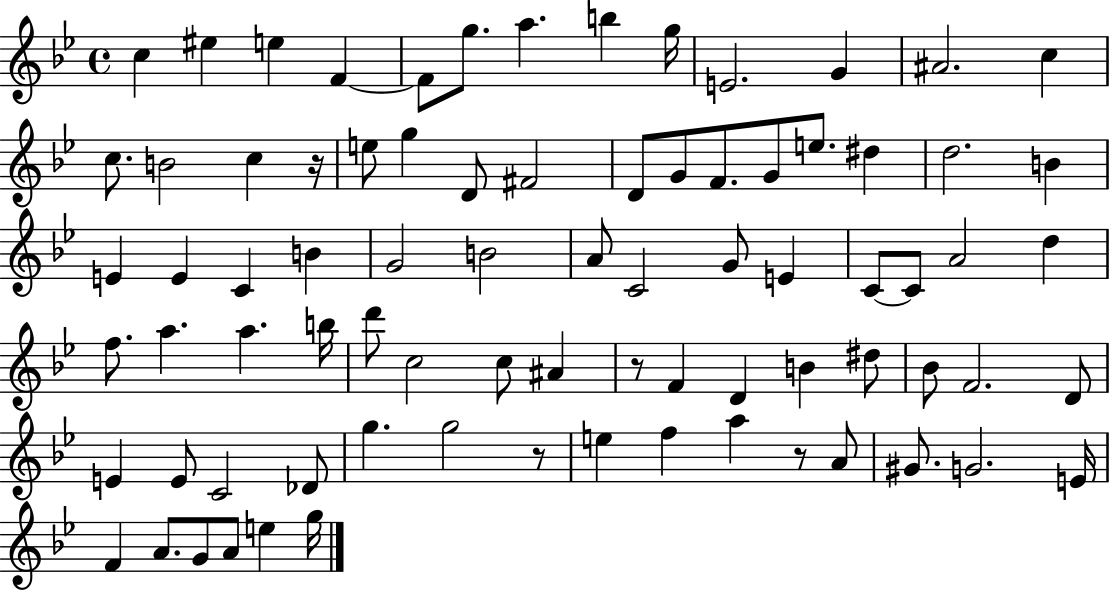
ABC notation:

X:1
T:
M:C
L:1/8
K:Bb
c2 ^e2 =e2 F2- | F g3/2 a3 =b2 g/2 | =E6 G2 | ^A6 c2 |
c3/2 =B4 c2 z/2 | =e g2 D ^F4 | D G F3/2 G =e3/2 ^d2 | d6 =B2 |
=E2 =E2 C2 =B2 | G4 =B4 | A C4 G =E2 | C- C A4 d2 |
f3/2 a3 a3 =b/2 | d' c4 c ^A2 | z F2 D2 =B2 ^d | B F6 D |
=E2 =E C4 _D | g3 g4 z | =e2 f2 a2 z A | ^G3/2 =G6 =E/2 |
F2 A3/2 G A =e2 g/2 |]